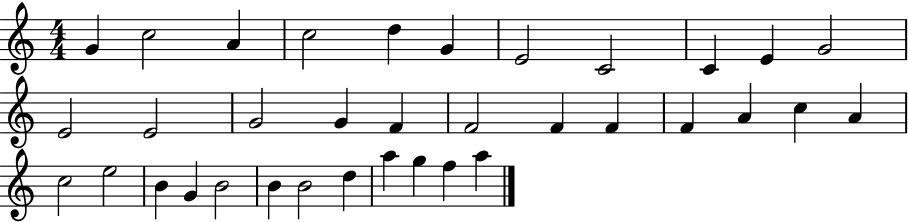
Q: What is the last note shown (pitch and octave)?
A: A5